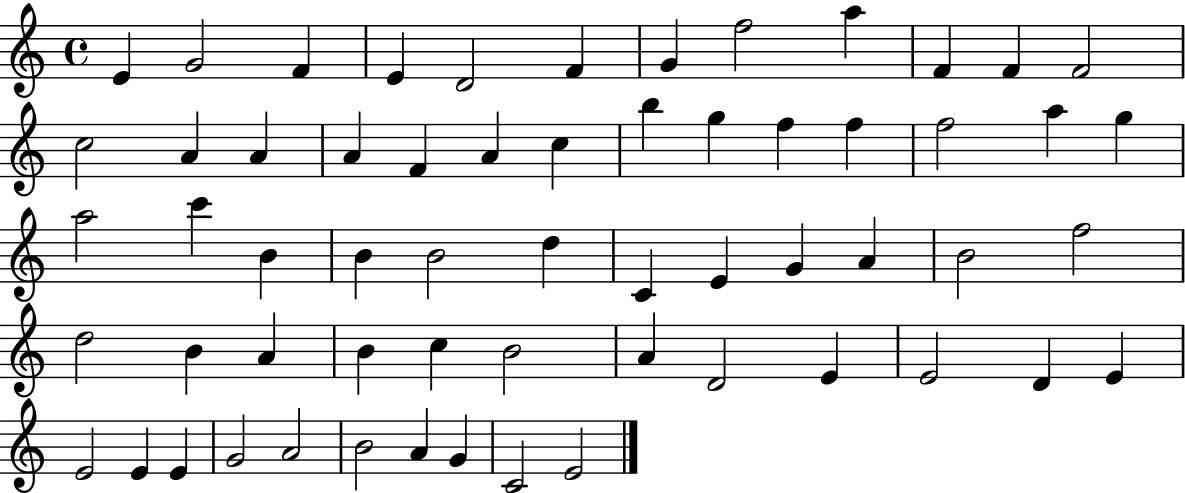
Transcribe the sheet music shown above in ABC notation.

X:1
T:
M:C
L:1/8
K:C
E2 G4 F2 | E2 D4 F2 | G2 f4 a2 | F2 F2 F4 |
c4 A2 A2 | A2 F2 A2 c2 | b2 g2 f2 f2 | f4 a2 g2 |
a4 c'2 B2 | B2 B4 d2 | C2 E2 G2 A2 | B4 f4 |
d4 B2 A2 | B2 c2 B4 | A2 D4 E2 | E4 D2 E2 |
E4 E2 E2 | G4 A4 | B4 A2 G2 | C4 E4 |]